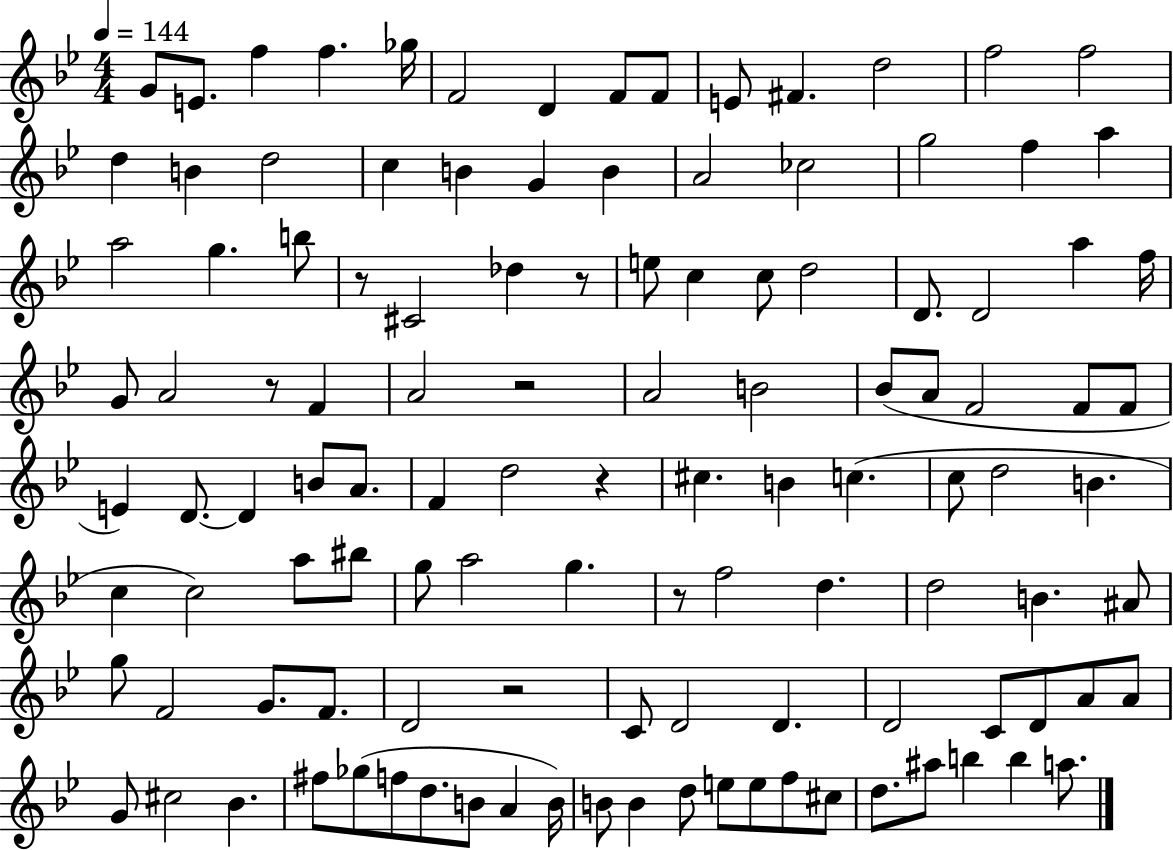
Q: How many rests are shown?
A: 7